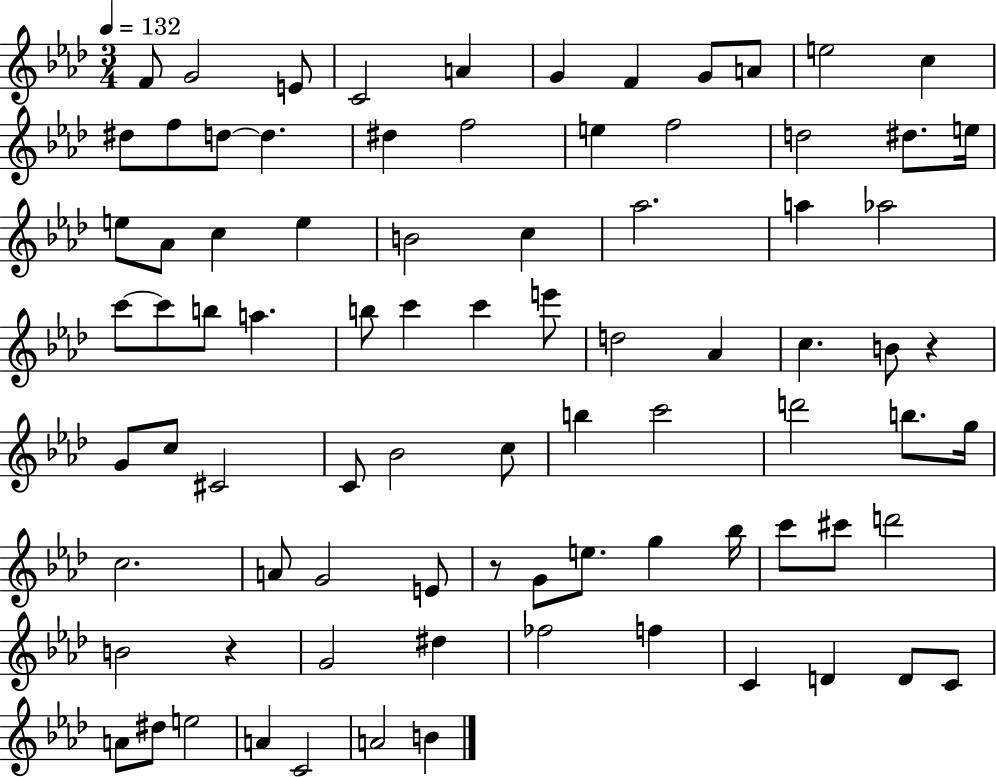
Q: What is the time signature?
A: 3/4